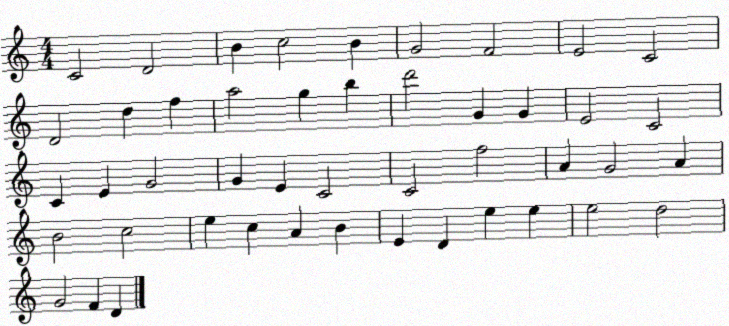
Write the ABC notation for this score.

X:1
T:
M:4/4
L:1/8
K:C
C4 D4 | B2 c4 B2 | G4 F4 | E4 C4 |
D4 d2 f2 | a4 g2 b2 | d'4 G2 G2 | E4 C4 |
C2 E2 G4 | G2 E2 C4 | C4 f4 | A2 G4 A2 |
B4 c4 | e2 c2 A2 B2 | E2 D2 e2 e2 | e4 d4 |
G4 F2 D2 |]